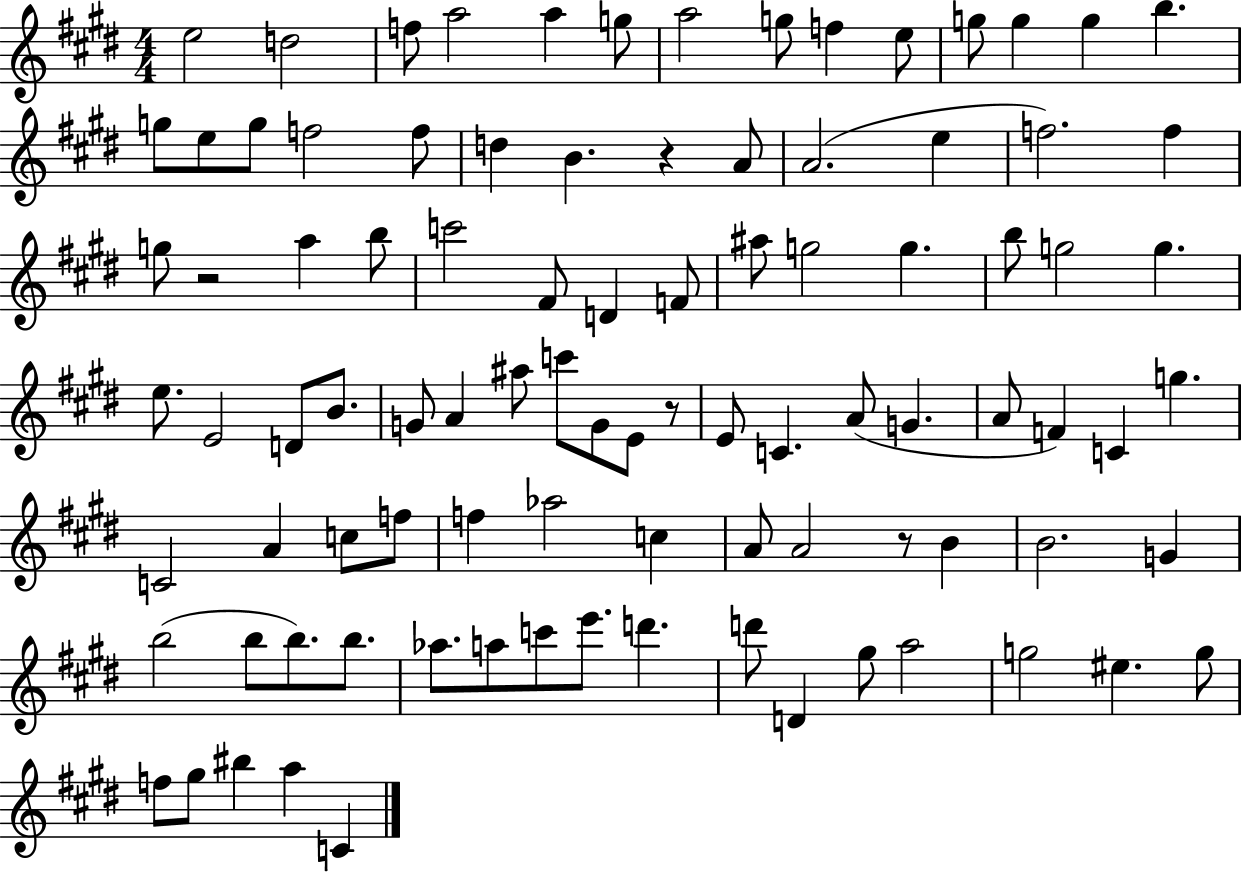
E5/h D5/h F5/e A5/h A5/q G5/e A5/h G5/e F5/q E5/e G5/e G5/q G5/q B5/q. G5/e E5/e G5/e F5/h F5/e D5/q B4/q. R/q A4/e A4/h. E5/q F5/h. F5/q G5/e R/h A5/q B5/e C6/h F#4/e D4/q F4/e A#5/e G5/h G5/q. B5/e G5/h G5/q. E5/e. E4/h D4/e B4/e. G4/e A4/q A#5/e C6/e G4/e E4/e R/e E4/e C4/q. A4/e G4/q. A4/e F4/q C4/q G5/q. C4/h A4/q C5/e F5/e F5/q Ab5/h C5/q A4/e A4/h R/e B4/q B4/h. G4/q B5/h B5/e B5/e. B5/e. Ab5/e. A5/e C6/e E6/e. D6/q. D6/e D4/q G#5/e A5/h G5/h E#5/q. G5/e F5/e G#5/e B#5/q A5/q C4/q